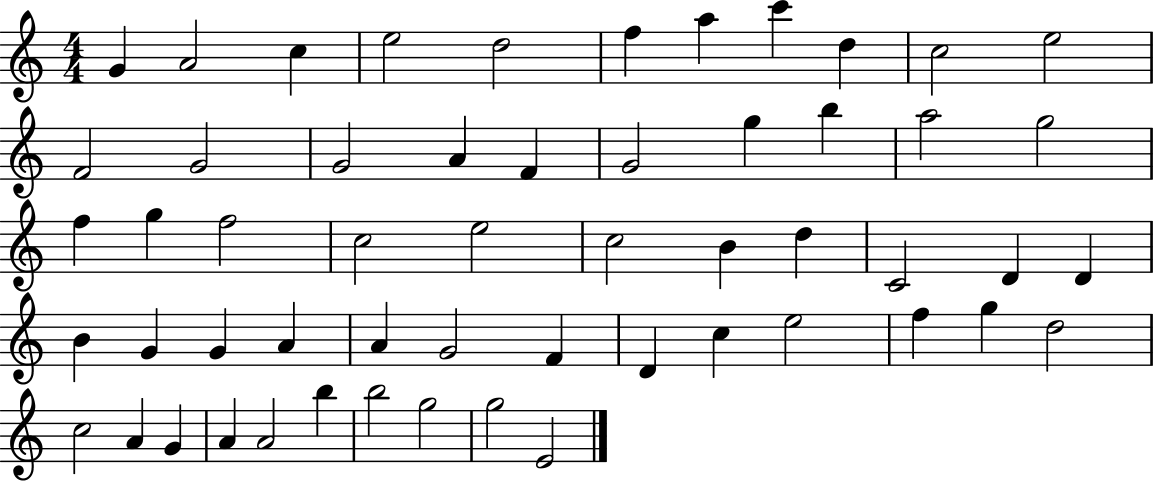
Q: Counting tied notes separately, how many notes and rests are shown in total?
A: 55